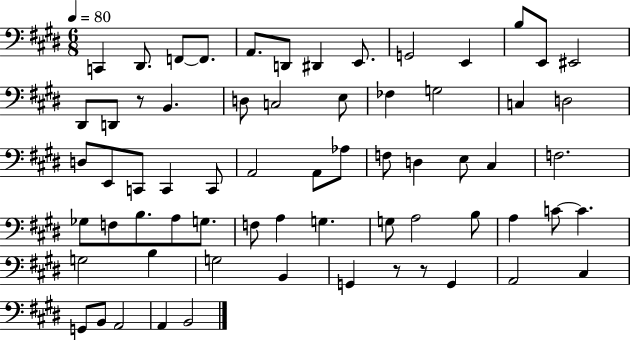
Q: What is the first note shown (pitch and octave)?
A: C2